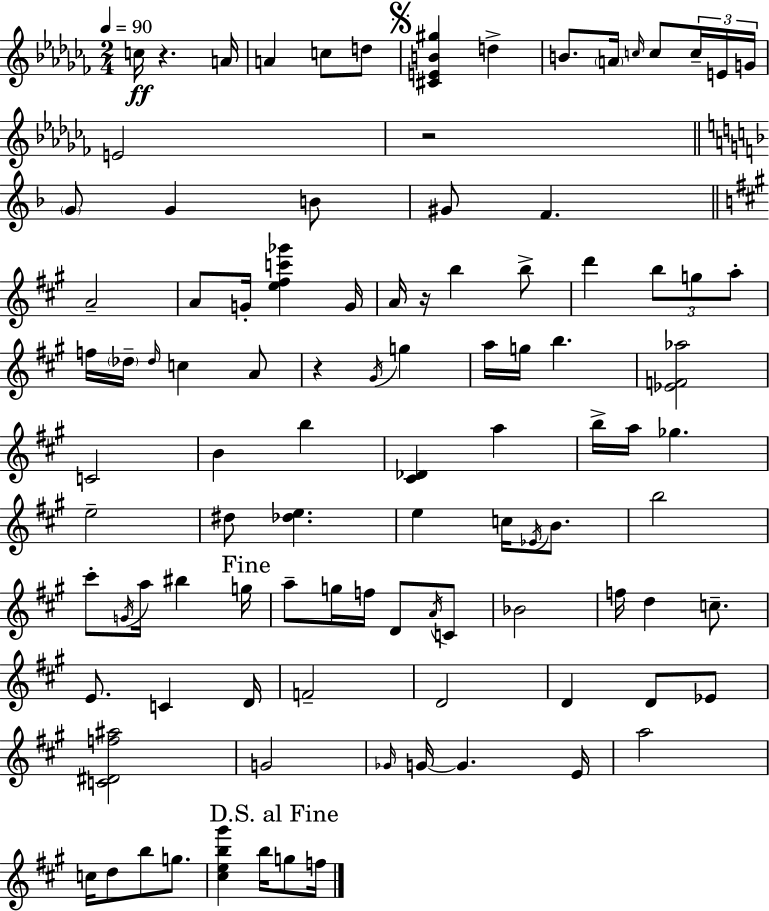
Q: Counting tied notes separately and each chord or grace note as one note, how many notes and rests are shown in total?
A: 101